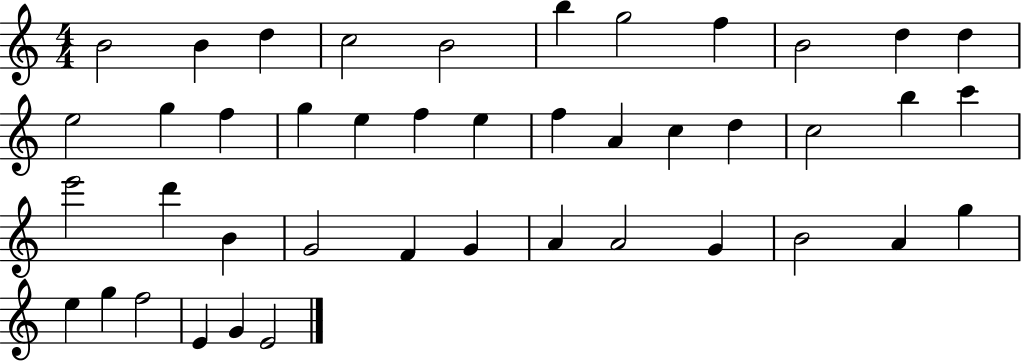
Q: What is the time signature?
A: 4/4